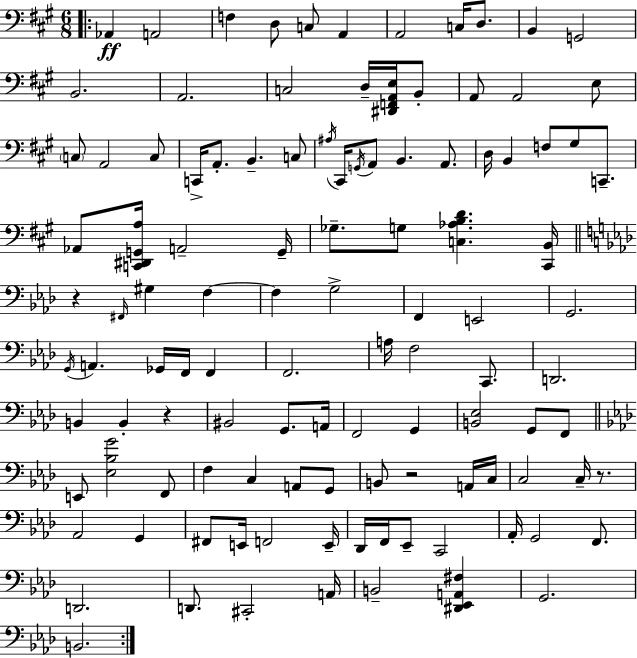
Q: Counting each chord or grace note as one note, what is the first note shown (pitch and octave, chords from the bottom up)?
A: Ab2